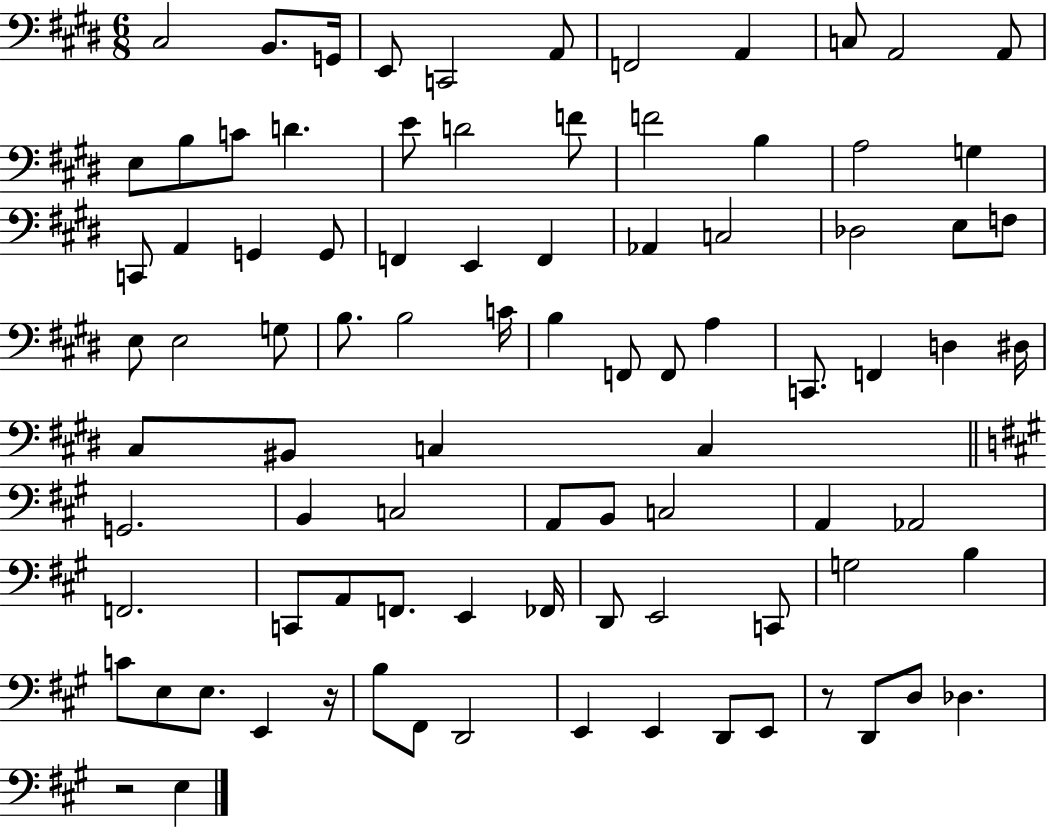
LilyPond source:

{
  \clef bass
  \numericTimeSignature
  \time 6/8
  \key e \major
  cis2 b,8. g,16 | e,8 c,2 a,8 | f,2 a,4 | c8 a,2 a,8 | \break e8 b8 c'8 d'4. | e'8 d'2 f'8 | f'2 b4 | a2 g4 | \break c,8 a,4 g,4 g,8 | f,4 e,4 f,4 | aes,4 c2 | des2 e8 f8 | \break e8 e2 g8 | b8. b2 c'16 | b4 f,8 f,8 a4 | c,8. f,4 d4 dis16 | \break cis8 bis,8 c4 c4 | \bar "||" \break \key a \major g,2. | b,4 c2 | a,8 b,8 c2 | a,4 aes,2 | \break f,2. | c,8 a,8 f,8. e,4 fes,16 | d,8 e,2 c,8 | g2 b4 | \break c'8 e8 e8. e,4 r16 | b8 fis,8 d,2 | e,4 e,4 d,8 e,8 | r8 d,8 d8 des4. | \break r2 e4 | \bar "|."
}